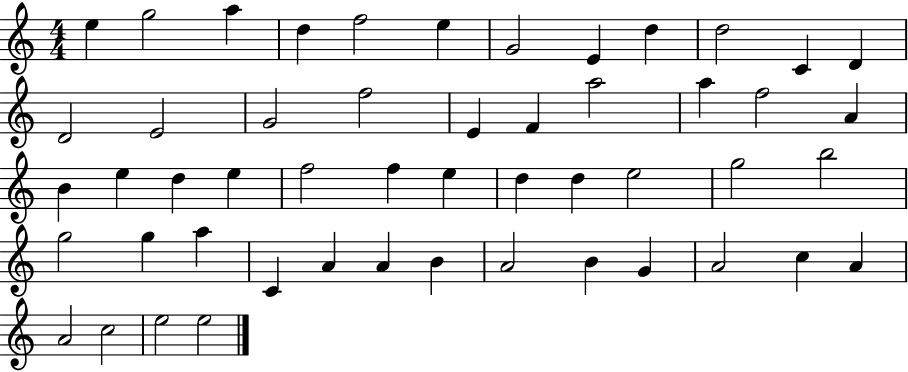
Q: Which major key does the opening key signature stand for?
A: C major